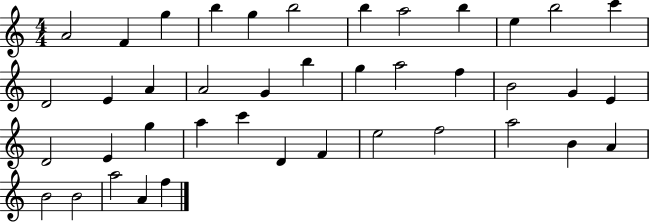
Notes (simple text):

A4/h F4/q G5/q B5/q G5/q B5/h B5/q A5/h B5/q E5/q B5/h C6/q D4/h E4/q A4/q A4/h G4/q B5/q G5/q A5/h F5/q B4/h G4/q E4/q D4/h E4/q G5/q A5/q C6/q D4/q F4/q E5/h F5/h A5/h B4/q A4/q B4/h B4/h A5/h A4/q F5/q